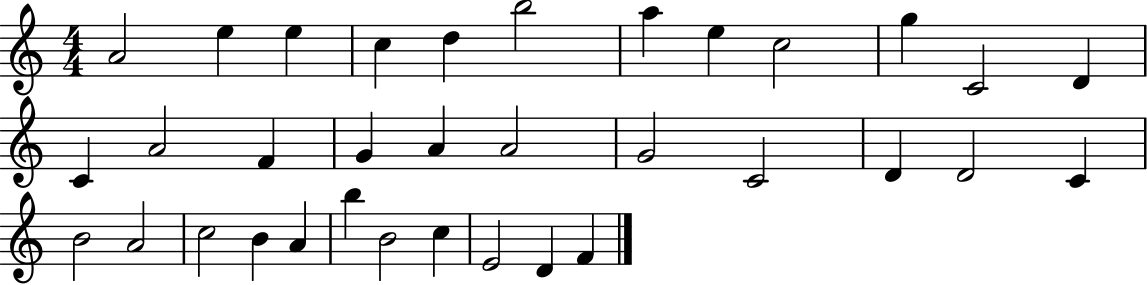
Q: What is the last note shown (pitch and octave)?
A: F4